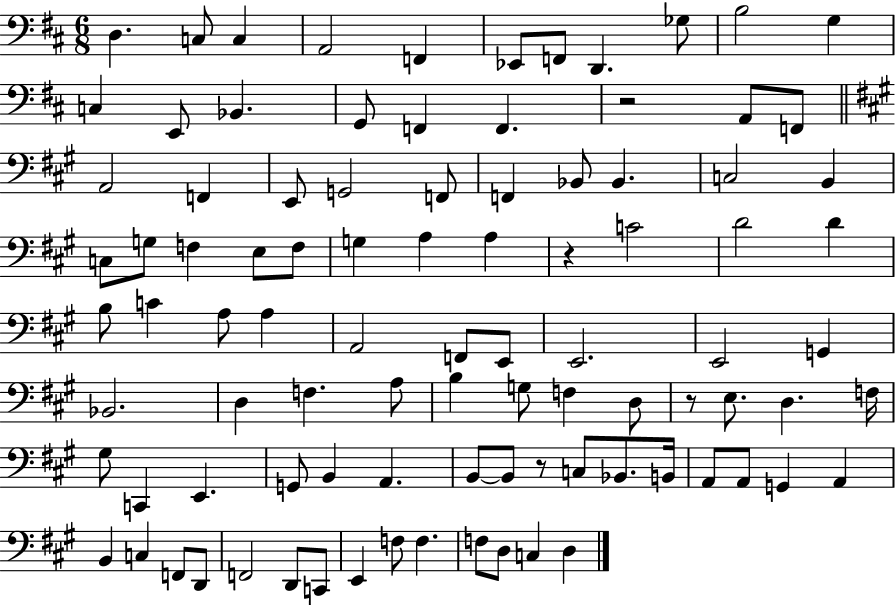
{
  \clef bass
  \numericTimeSignature
  \time 6/8
  \key d \major
  d4. c8 c4 | a,2 f,4 | ees,8 f,8 d,4. ges8 | b2 g4 | \break c4 e,8 bes,4. | g,8 f,4 f,4. | r2 a,8 f,8 | \bar "||" \break \key a \major a,2 f,4 | e,8 g,2 f,8 | f,4 bes,8 bes,4. | c2 b,4 | \break c8 g8 f4 e8 f8 | g4 a4 a4 | r4 c'2 | d'2 d'4 | \break b8 c'4 a8 a4 | a,2 f,8 e,8 | e,2. | e,2 g,4 | \break bes,2. | d4 f4. a8 | b4 g8 f4 d8 | r8 e8. d4. f16 | \break gis8 c,4 e,4. | g,8 b,4 a,4. | b,8~ b,8 r8 c8 bes,8. b,16 | a,8 a,8 g,4 a,4 | \break b,4 c4 f,8 d,8 | f,2 d,8 c,8 | e,4 f8 f4. | f8 d8 c4 d4 | \break \bar "|."
}